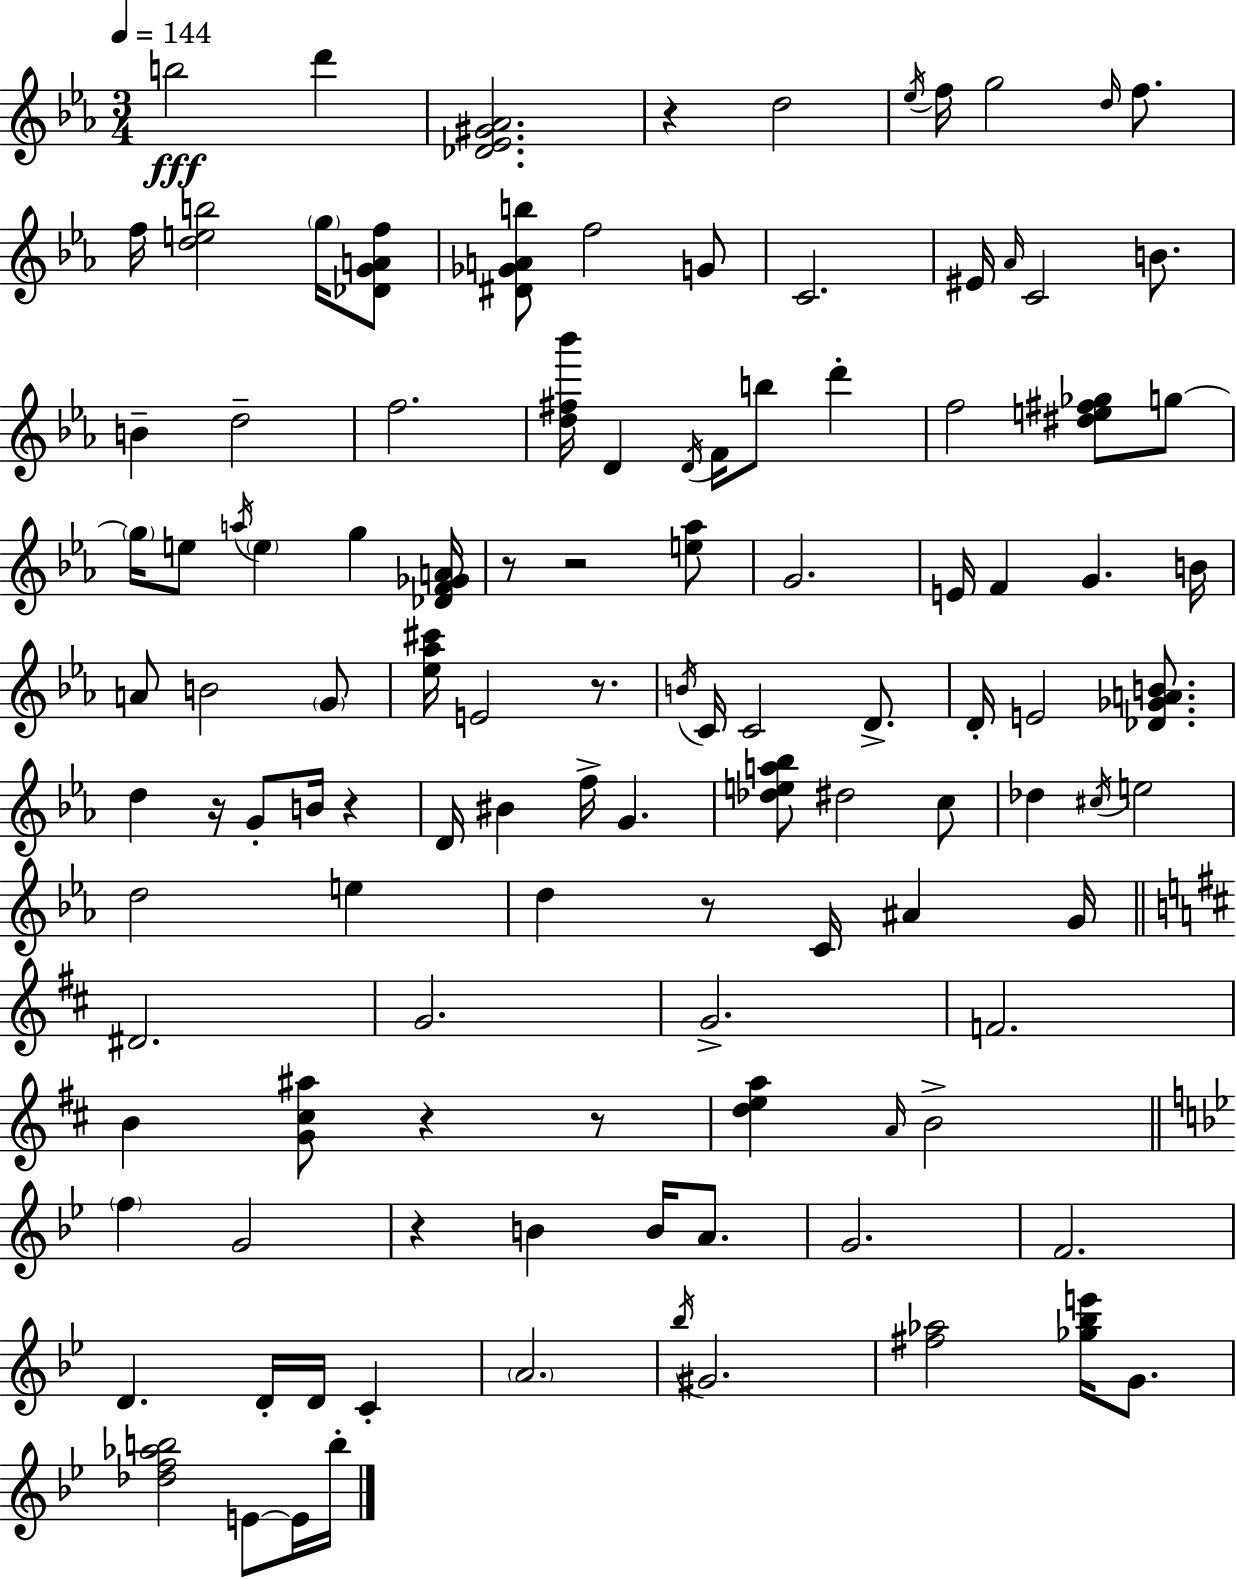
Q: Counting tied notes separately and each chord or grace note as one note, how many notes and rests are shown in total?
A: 116